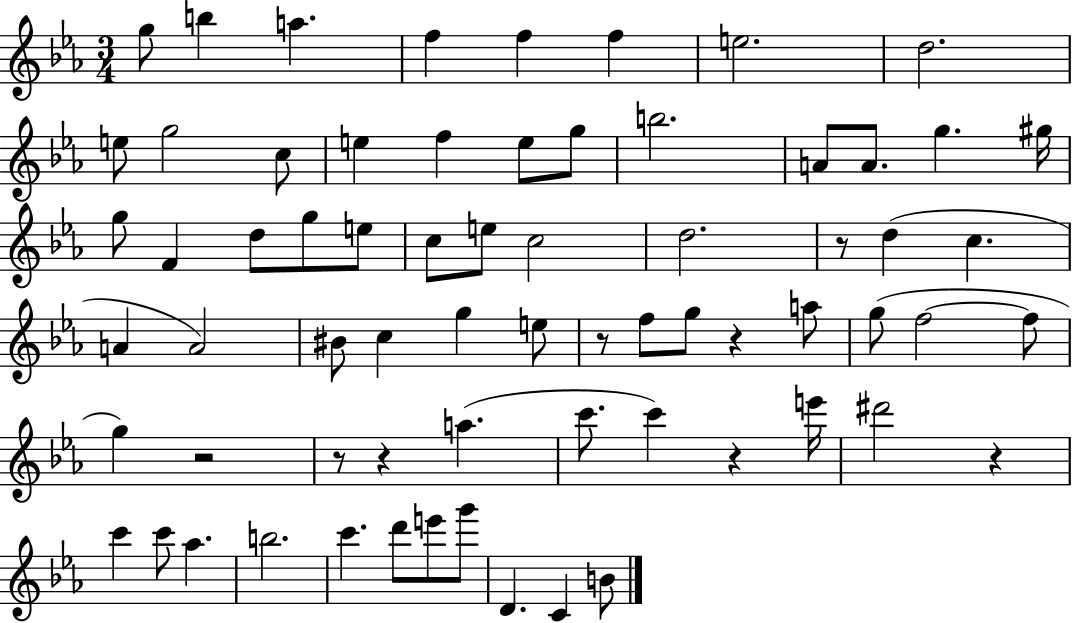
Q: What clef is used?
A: treble